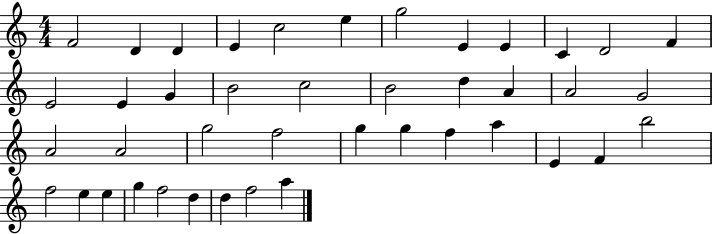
F4/h D4/q D4/q E4/q C5/h E5/q G5/h E4/q E4/q C4/q D4/h F4/q E4/h E4/q G4/q B4/h C5/h B4/h D5/q A4/q A4/h G4/h A4/h A4/h G5/h F5/h G5/q G5/q F5/q A5/q E4/q F4/q B5/h F5/h E5/q E5/q G5/q F5/h D5/q D5/q F5/h A5/q